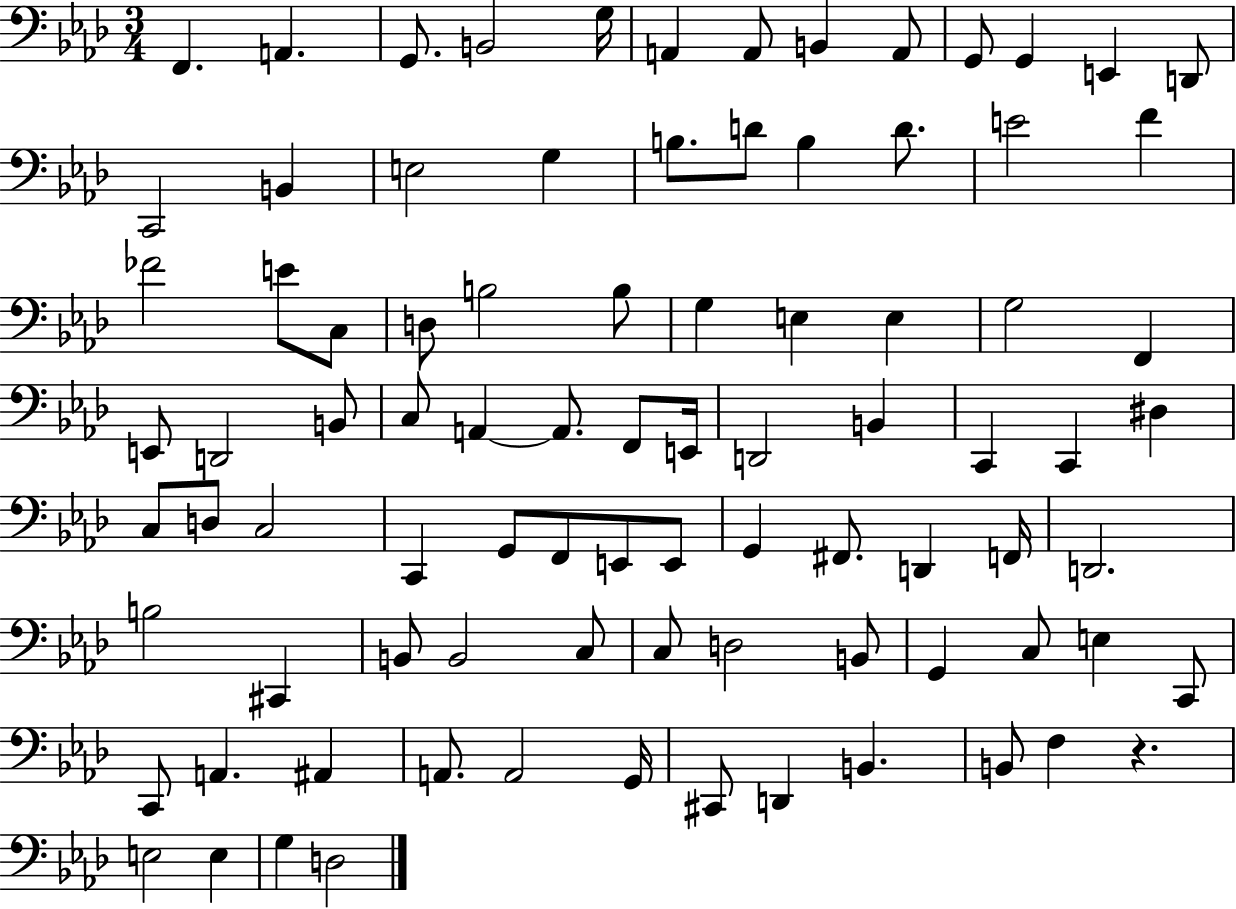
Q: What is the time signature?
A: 3/4